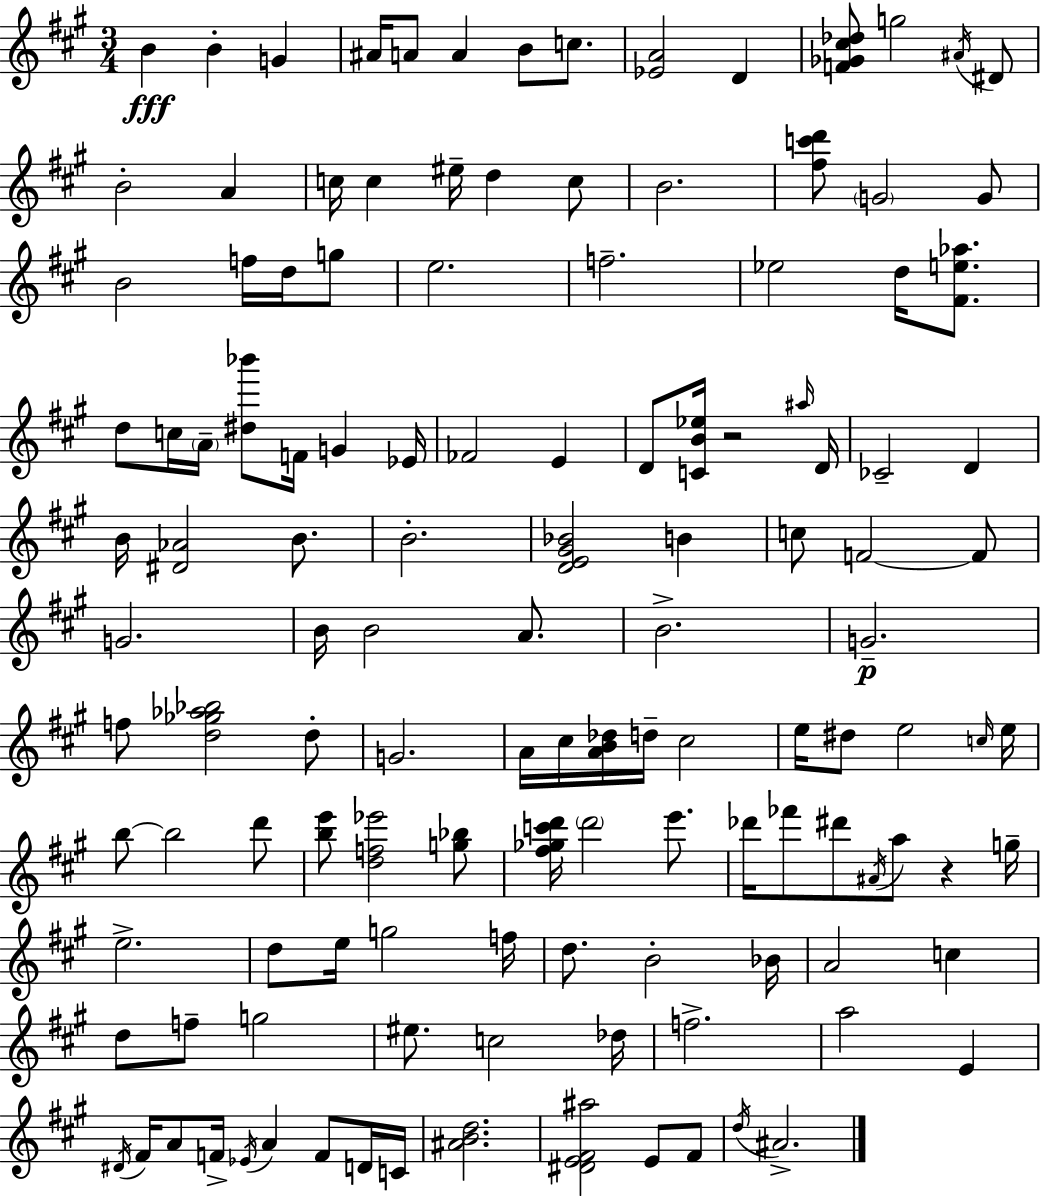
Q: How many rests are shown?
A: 2